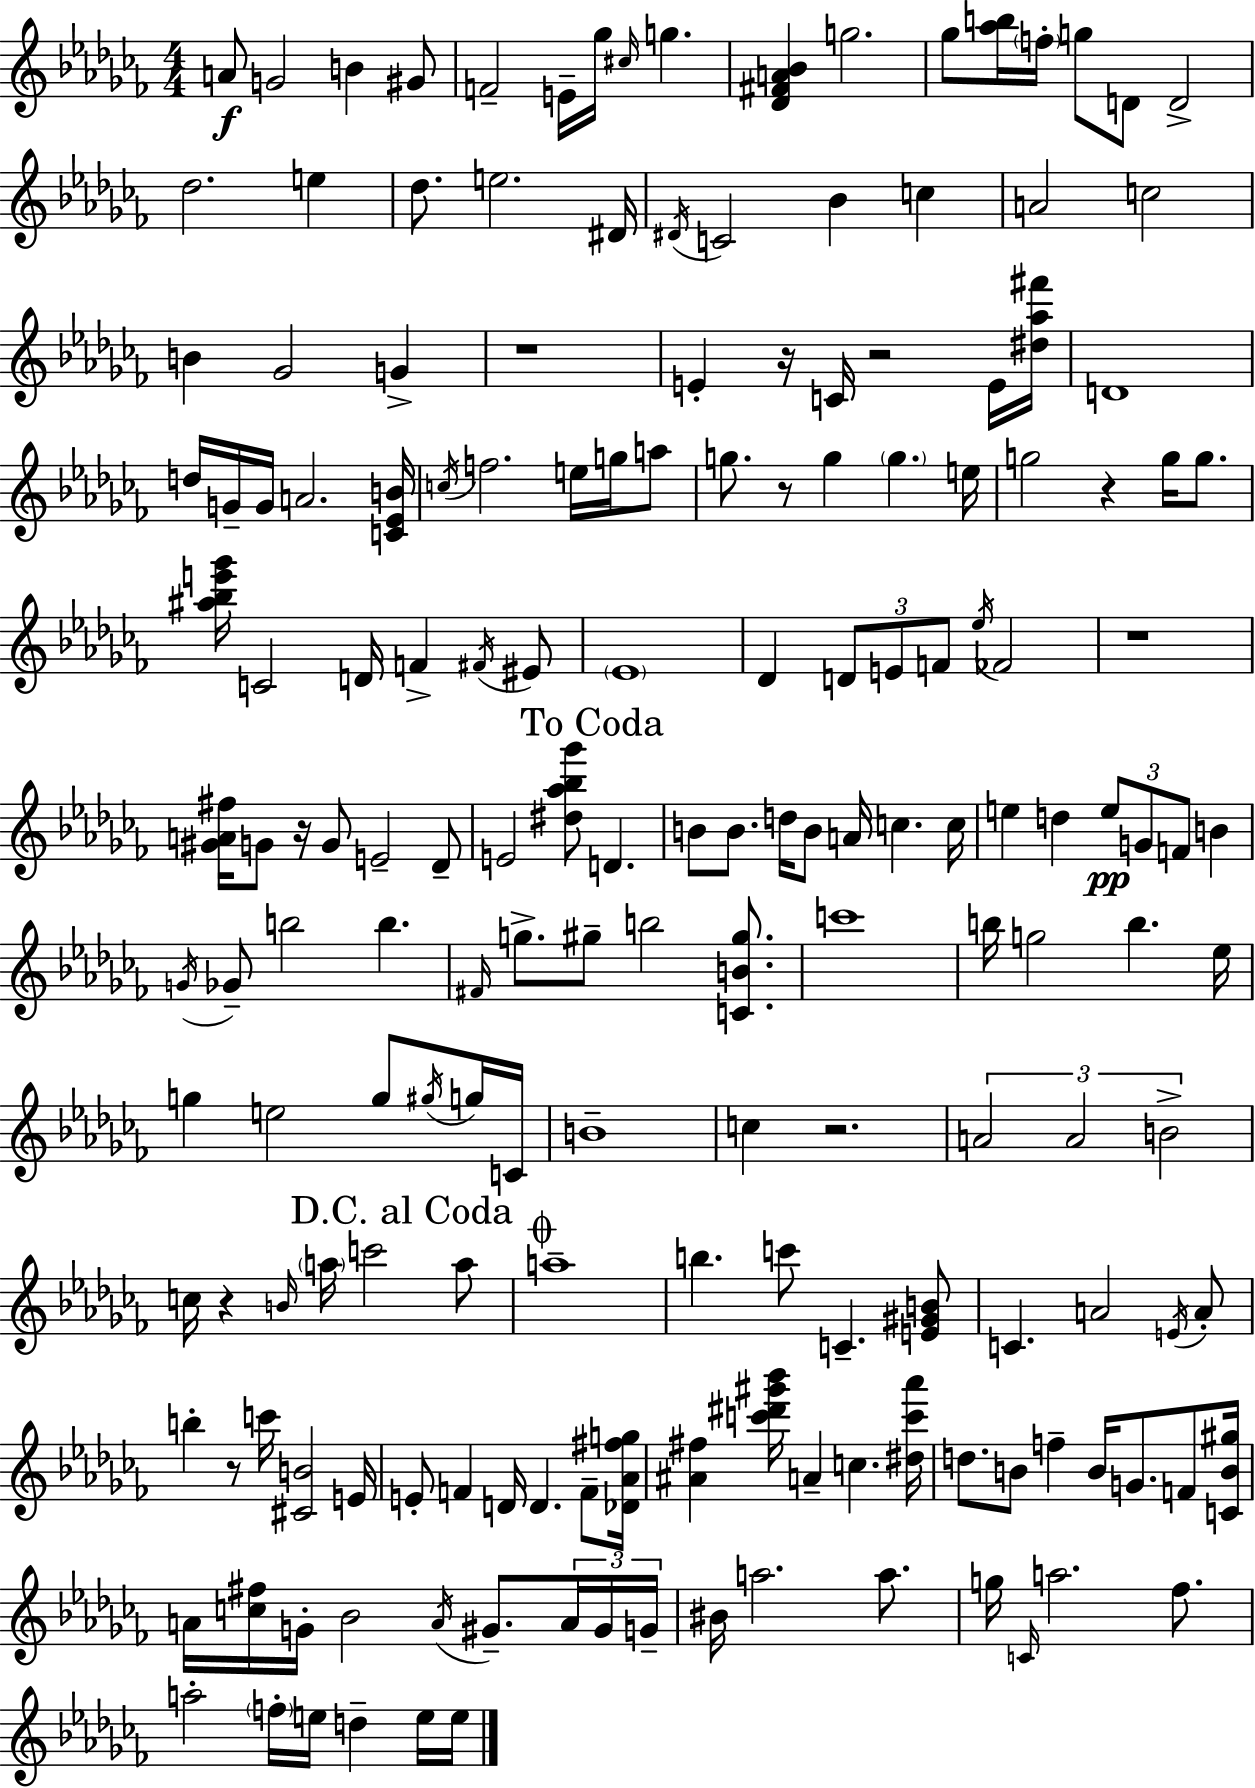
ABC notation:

X:1
T:
M:4/4
L:1/8
K:Abm
!f!=A =G4 =B2 ^G | !tenuto!=F4 !tenuto!=E/2 g/2 {^c/2} =g3 | [D^F=AB]2 =g6 | g [a=b]/2 .=f/2 =g =D !accent!=D4 |
d6 =e2 | d3/2 =e6 ^D/2 | {/^D/2} =C4 B2 =c2 | =A4 =c4 |
=B2 G4 !accent!=G2 | z8 | .=E2 z/2 =C/2 z4 =E/2 [^da^f']/2 | =D8 |
=d/2 !tenuto!=G/2 =G/2 =A6 [=CE=B]/2 | {/=c/2} =f6 =e/2 =g/2 =a | =g3/2 z =g2 =g3 =e/2 | =g4 z2 =g/2 =g3/2 |
[^ab=e'g']/2 =C4 =D/2 !accent!=F2 {/^F/2} ^E | E8 | D2 (3=D =E =F {/_e/2} _F4 | z8 |
[^G=A^f]/2 =G z/2 =G !tenuto!=E4 !tenuto!D | =E4 [^dabg'] =D3 "^To Coda"| =B =B3/2 =d/2 =B =A/2 =c3 =c/2 | =e2 =d2 (3!pp!=e =G =F =B2 |
{/=G/2} !tenuto!_G =b4 =b3 | {^F/2} !accent!=g3/2 !tenuto!^g =b4 [=C=B^g]3/2 | =c'8 | =b/2 =g4 =b3 e/2 |
=g2 =e4 =g {/^g/2} =g/2 =C/2 | !tenuto!=B8 | =c2 z6 | (3=A4 =A4 !accent!=B4 |
=c/2 z2 {=B/2} =a/2 =c'4 =a "^D.C. al Coda"| !coda!!tenuto!=a8 | =b3 =c' !tenuto!=C3 [=E^G=B] | =C3 =A4 {/=E/2} .=A |
.=b2 z =c'/2 [^C=B]4 =E/2 | .=E =F2 =D/2 =D3 !tenuto!=F [_DA^f=g]/2 | [^A^f]2 [=c'^d'^g'b']/2 !tenuto!=A2 =c3 [^d=c'_a']/2 | =d3/2 =B !tenuto!=f2 =B/2 =G3/2 =F [=C=B^g]/2 |
=A/2 [=c^f]/2 .=G/2 B4 {/=A/2} !tenuto!^G3/2 (3=A/2 ^G/2 !tenuto!=G/2 | ^B/2 =a6 =a3/2 | =g/2 {=C/2} =a6 f3/2 | .=a4 .=f/2 =e/2 !tenuto!=d2 =e/2 =e/2 |]